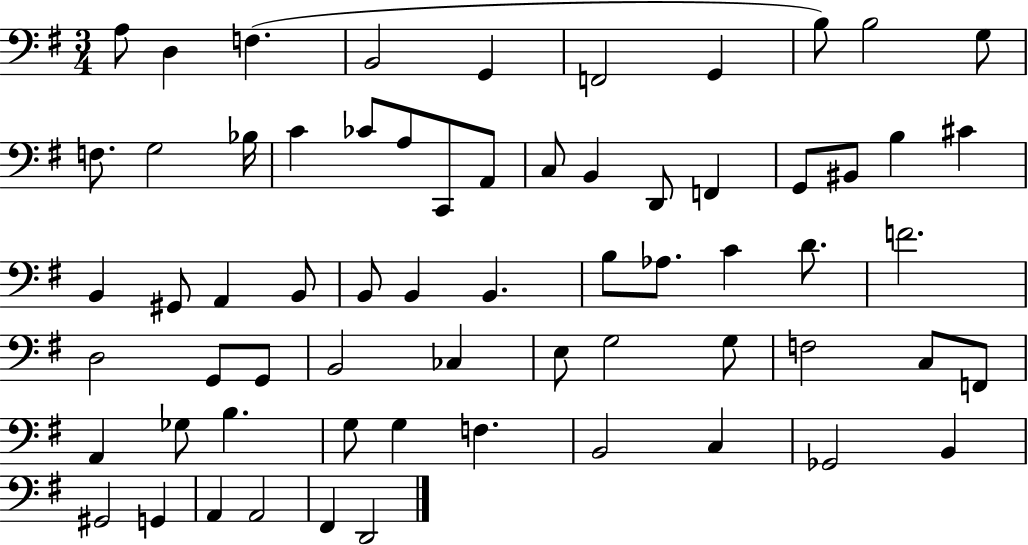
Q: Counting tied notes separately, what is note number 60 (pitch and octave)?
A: G#2